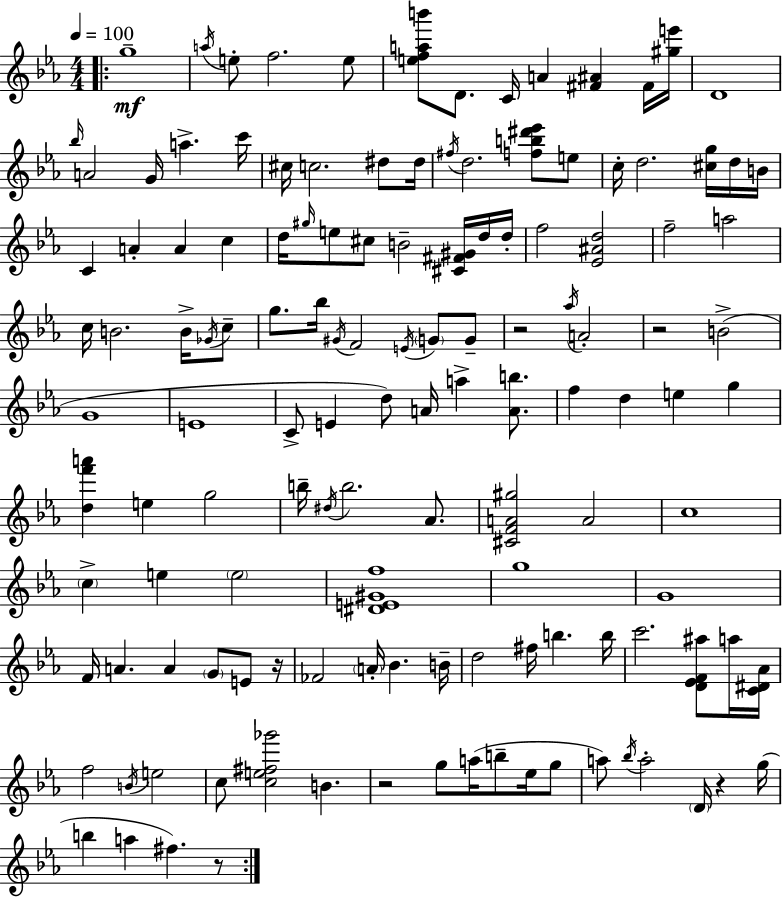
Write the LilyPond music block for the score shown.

{
  \clef treble
  \numericTimeSignature
  \time 4/4
  \key c \minor
  \tempo 4 = 100
  \repeat volta 2 { \bar ".|:" g''1--\mf | \acciaccatura { a''16 } e''8-. f''2. e''8 | <e'' f'' a'' b'''>8 d'8. c'16 a'4 <fis' ais'>4 fis'16 <gis'' e'''>16 | d'1 | \break \grace { bes''16 } a'2 g'16 a''4.-> c'''16 | cis''16 c''2. dis''8 dis''16 | \acciaccatura { fis''16 } d''2. <f'' b'' dis''' ees'''>8 e''8 | c''16-. d''2. <cis'' g''>16 d''16 b'16 | \break c'4 a'4-. a'4 c''4 | d''16 \grace { gis''16 } e''8 cis''8 b'2-- <cis' fis' gis'>16 d''16 d''16-. | f''2 <ees' ais' d''>2 | f''2-- a''2 | \break c''16 b'2. b'16-> \acciaccatura { ges'16 } c''8-- | g''8. bes''16 \acciaccatura { gis'16 } f'2 \acciaccatura { e'16 } \parenthesize g'8 g'8-- | r2 \acciaccatura { aes''16 } a'2-. | r2 b'2->( | \break g'1 | e'1 | c'8-> e'4 d''8) a'16 a''4-> <a' b''>8. | f''4 d''4 e''4 g''4 | \break <d'' f''' a'''>4 e''4 g''2 | b''16-- \acciaccatura { dis''16 } b''2. aes'8. | <cis' f' a' gis''>2 a'2 | c''1 | \break \parenthesize c''4-> e''4 \parenthesize e''2 | <dis' e' gis' f''>1 | g''1 | g'1 | \break f'16 a'4. a'4 \parenthesize g'8 e'8 r16 | fes'2 \parenthesize a'16-. bes'4. b'16-- | d''2 fis''16 b''4. b''16 | c'''2. <d' ees' f' ais''>8 a''16 <c' dis' aes'>16 | \break f''2 \acciaccatura { b'16 } e''2 | c''8 <c'' e'' fis'' ges'''>2 b'4. | r2 g''8 a''16( b''8-- ees''16 g''8 | a''8) \acciaccatura { bes''16 } a''2-. \parenthesize d'16 r4 g''16( | \break b''4 a''4 fis''4.) r8 | }
}